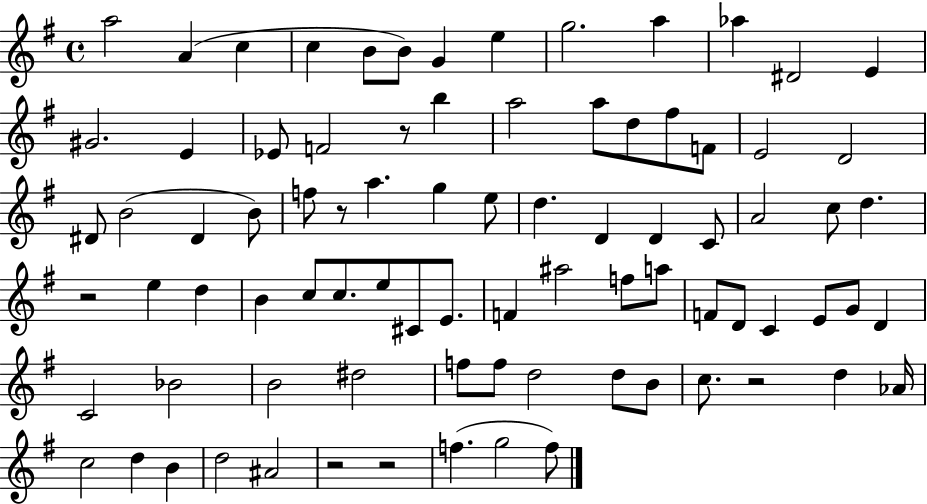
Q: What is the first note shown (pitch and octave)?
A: A5